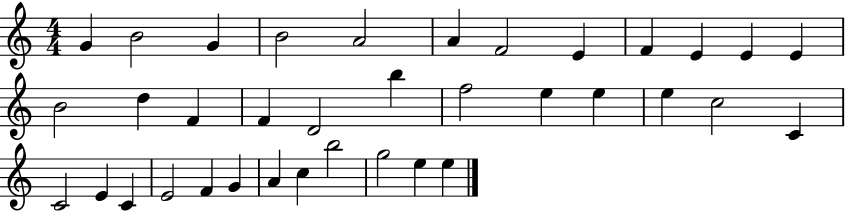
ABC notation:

X:1
T:
M:4/4
L:1/8
K:C
G2 B4 G2 | B4 A4 | A2 F4 E2 | F2 E2 E2 E2 |
B4 d2 F2 | F2 D4 b2 | f4 e2 e2 | e2 c4 C2 |
C4 E2 C2 | E4 F2 G2 | A2 c2 b4 | g4 e2 e2 |]